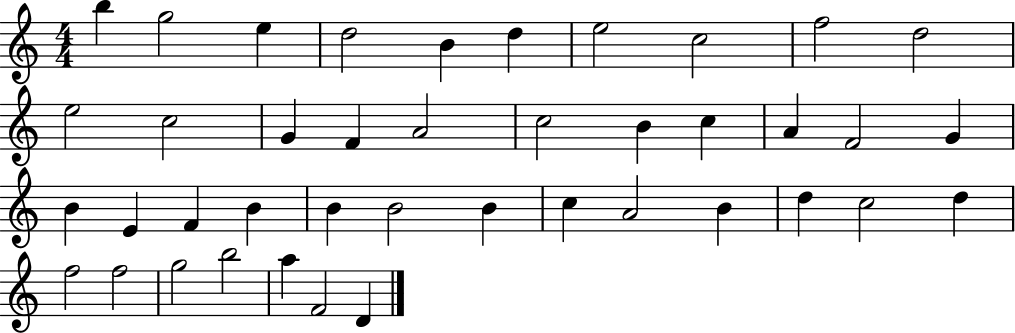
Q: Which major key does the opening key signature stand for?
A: C major